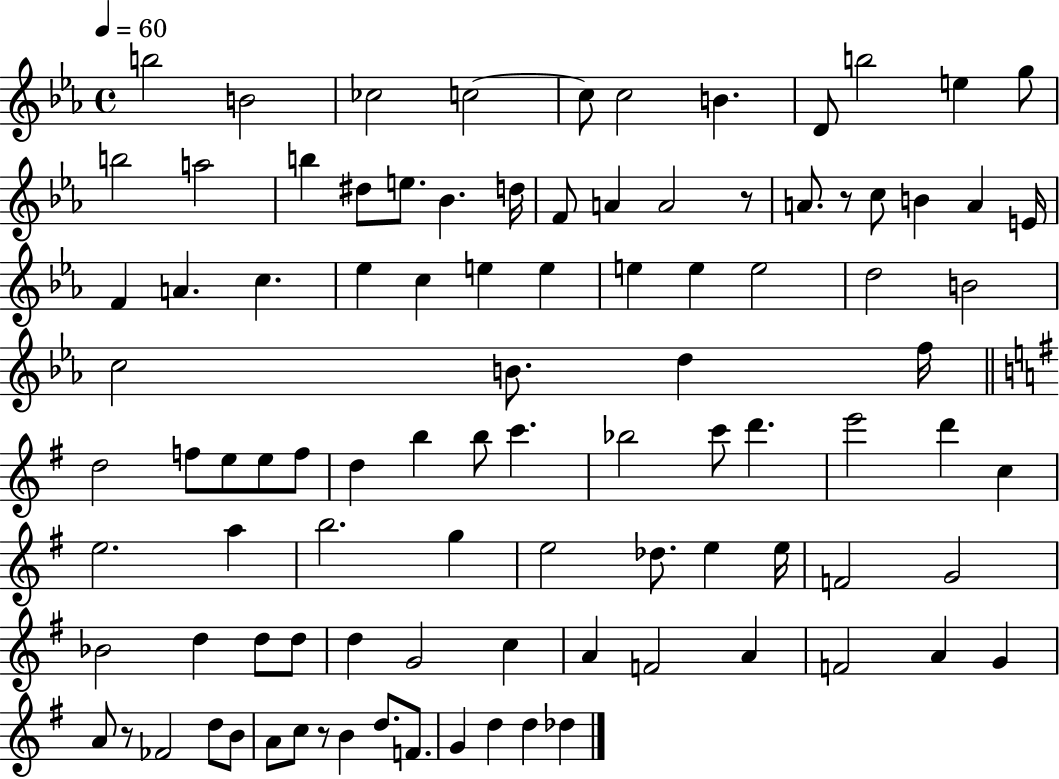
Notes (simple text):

B5/h B4/h Cb5/h C5/h C5/e C5/h B4/q. D4/e B5/h E5/q G5/e B5/h A5/h B5/q D#5/e E5/e. Bb4/q. D5/s F4/e A4/q A4/h R/e A4/e. R/e C5/e B4/q A4/q E4/s F4/q A4/q. C5/q. Eb5/q C5/q E5/q E5/q E5/q E5/q E5/h D5/h B4/h C5/h B4/e. D5/q F5/s D5/h F5/e E5/e E5/e F5/e D5/q B5/q B5/e C6/q. Bb5/h C6/e D6/q. E6/h D6/q C5/q E5/h. A5/q B5/h. G5/q E5/h Db5/e. E5/q E5/s F4/h G4/h Bb4/h D5/q D5/e D5/e D5/q G4/h C5/q A4/q F4/h A4/q F4/h A4/q G4/q A4/e R/e Fb4/h D5/e B4/e A4/e C5/e R/e B4/q D5/e. F4/e. G4/q D5/q D5/q Db5/q